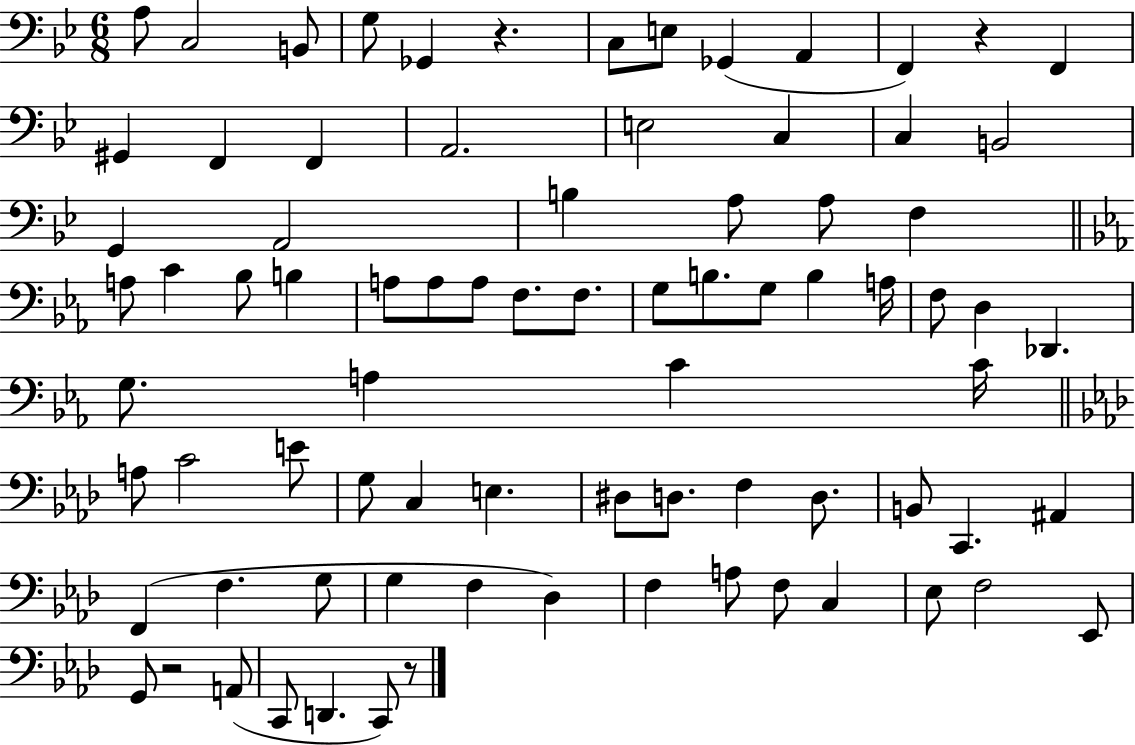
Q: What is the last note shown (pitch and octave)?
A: C2